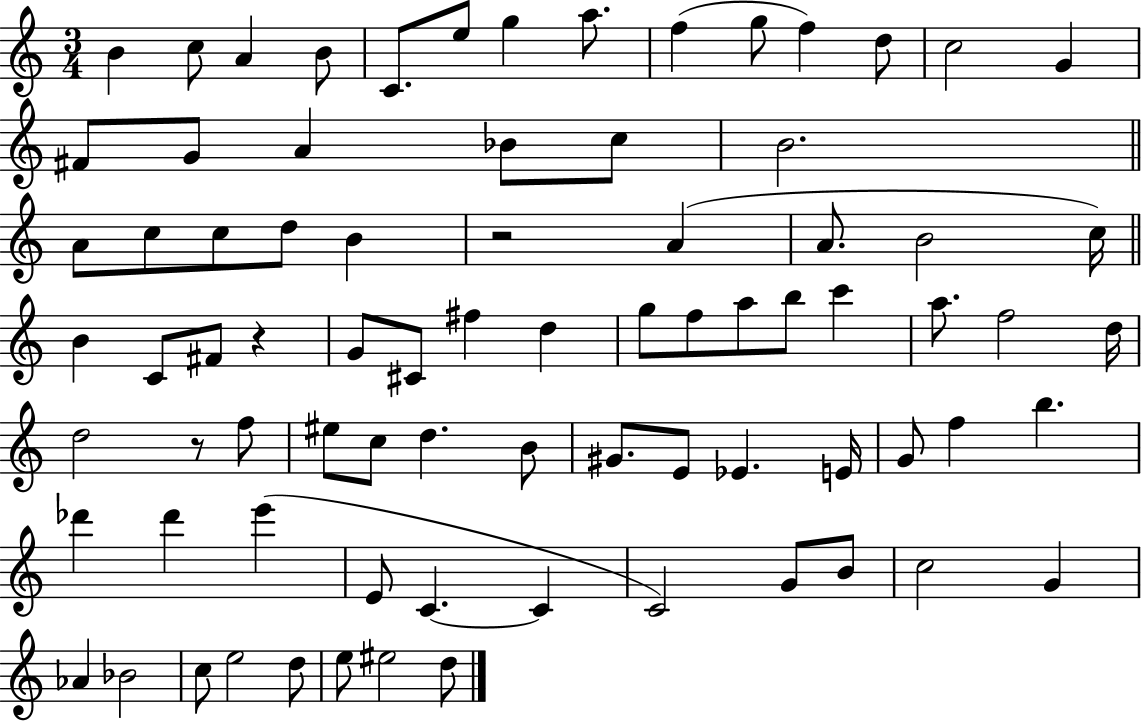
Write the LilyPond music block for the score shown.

{
  \clef treble
  \numericTimeSignature
  \time 3/4
  \key c \major
  b'4 c''8 a'4 b'8 | c'8. e''8 g''4 a''8. | f''4( g''8 f''4) d''8 | c''2 g'4 | \break fis'8 g'8 a'4 bes'8 c''8 | b'2. | \bar "||" \break \key c \major a'8 c''8 c''8 d''8 b'4 | r2 a'4( | a'8. b'2 c''16) | \bar "||" \break \key c \major b'4 c'8 fis'8 r4 | g'8 cis'8 fis''4 d''4 | g''8 f''8 a''8 b''8 c'''4 | a''8. f''2 d''16 | \break d''2 r8 f''8 | eis''8 c''8 d''4. b'8 | gis'8. e'8 ees'4. e'16 | g'8 f''4 b''4. | \break des'''4 des'''4 e'''4( | e'8 c'4.~ c'4 | c'2) g'8 b'8 | c''2 g'4 | \break aes'4 bes'2 | c''8 e''2 d''8 | e''8 eis''2 d''8 | \bar "|."
}